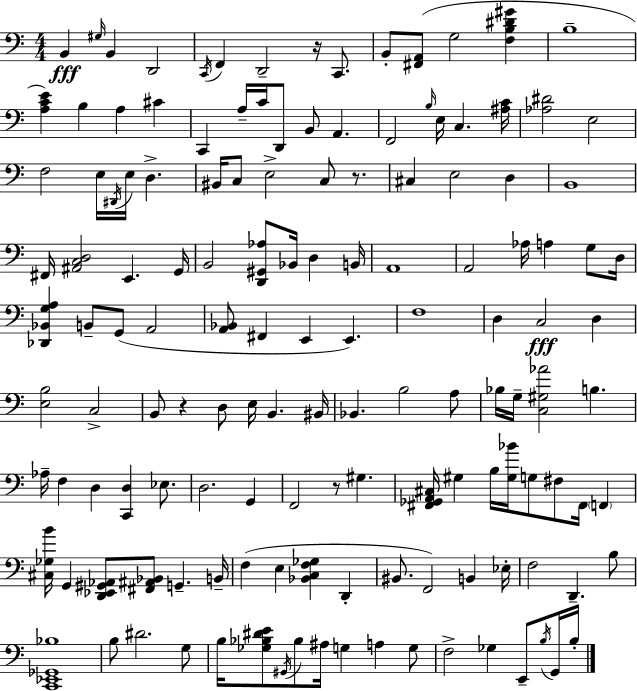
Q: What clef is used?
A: bass